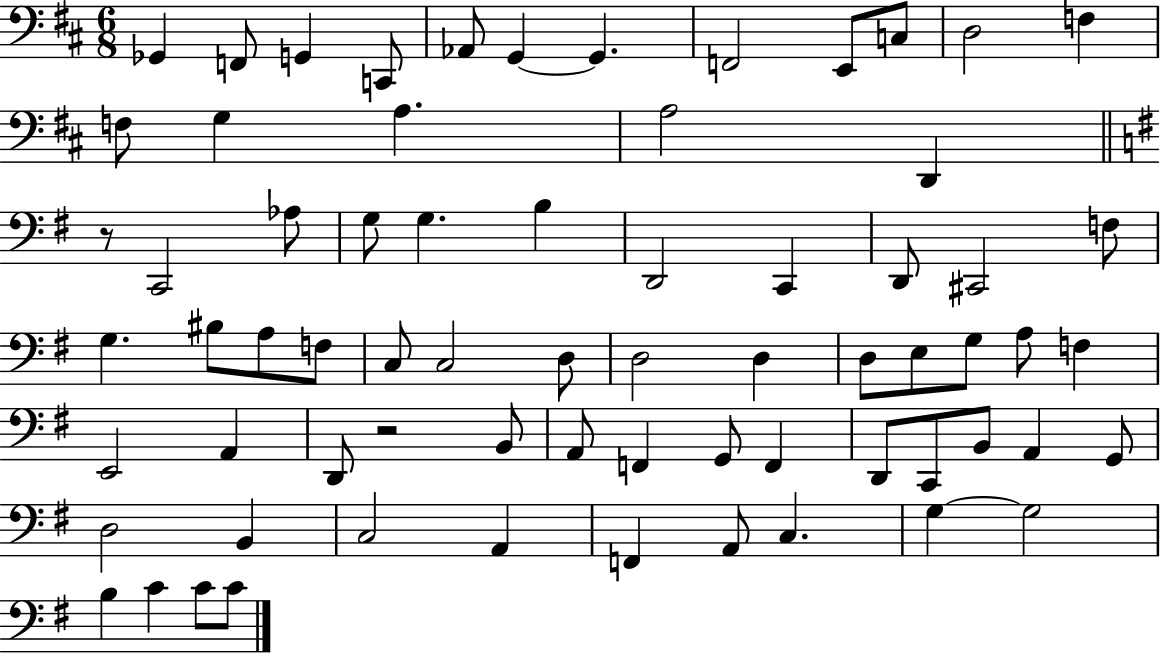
{
  \clef bass
  \numericTimeSignature
  \time 6/8
  \key d \major
  ges,4 f,8 g,4 c,8 | aes,8 g,4~ g,4. | f,2 e,8 c8 | d2 f4 | \break f8 g4 a4. | a2 d,4 | \bar "||" \break \key g \major r8 c,2 aes8 | g8 g4. b4 | d,2 c,4 | d,8 cis,2 f8 | \break g4. bis8 a8 f8 | c8 c2 d8 | d2 d4 | d8 e8 g8 a8 f4 | \break e,2 a,4 | d,8 r2 b,8 | a,8 f,4 g,8 f,4 | d,8 c,8 b,8 a,4 g,8 | \break d2 b,4 | c2 a,4 | f,4 a,8 c4. | g4~ g2 | \break b4 c'4 c'8 c'8 | \bar "|."
}